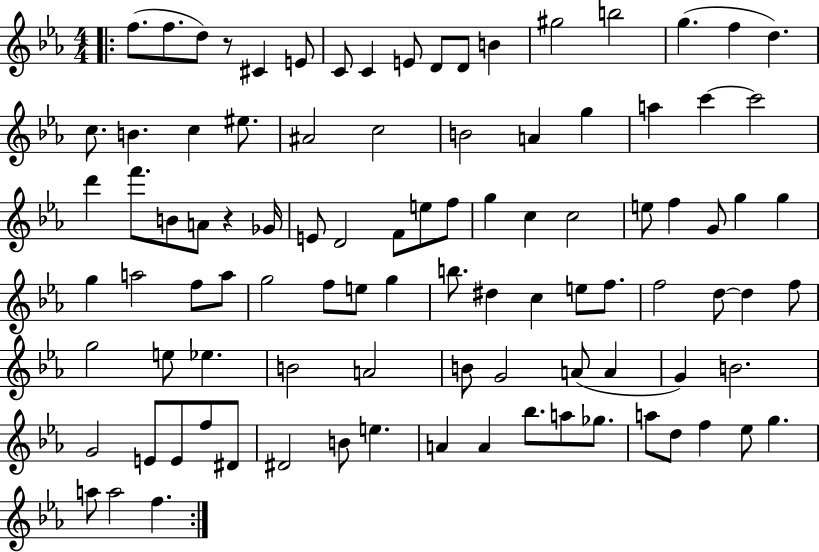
{
  \clef treble
  \numericTimeSignature
  \time 4/4
  \key ees \major
  \repeat volta 2 { \bar ".|:" f''8.( f''8. d''8) r8 cis'4 e'8 | c'8 c'4 e'8 d'8 d'8 b'4 | gis''2 b''2 | g''4.( f''4 d''4.) | \break c''8. b'4. c''4 eis''8. | ais'2 c''2 | b'2 a'4 g''4 | a''4 c'''4~ c'''2 | \break d'''4 f'''8. b'8 a'8 r4 ges'16 | e'8 d'2 f'8 e''8 f''8 | g''4 c''4 c''2 | e''8 f''4 g'8 g''4 g''4 | \break g''4 a''2 f''8 a''8 | g''2 f''8 e''8 g''4 | b''8. dis''4 c''4 e''8 f''8. | f''2 d''8~ d''4 f''8 | \break g''2 e''8 ees''4. | b'2 a'2 | b'8 g'2 a'8( a'4 | g'4) b'2. | \break g'2 e'8 e'8 f''8 dis'8 | dis'2 b'8 e''4. | a'4 a'4 bes''8. a''8 ges''8. | a''8 d''8 f''4 ees''8 g''4. | \break a''8 a''2 f''4. | }
}